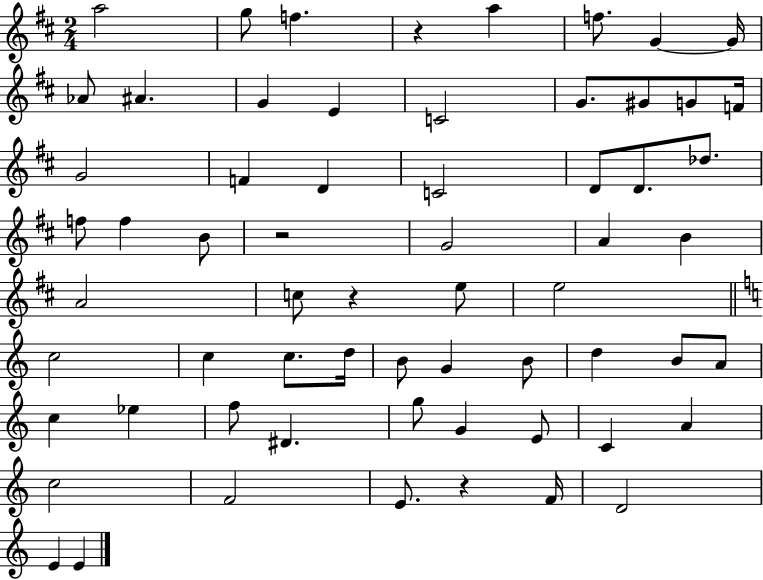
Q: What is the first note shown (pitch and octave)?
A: A5